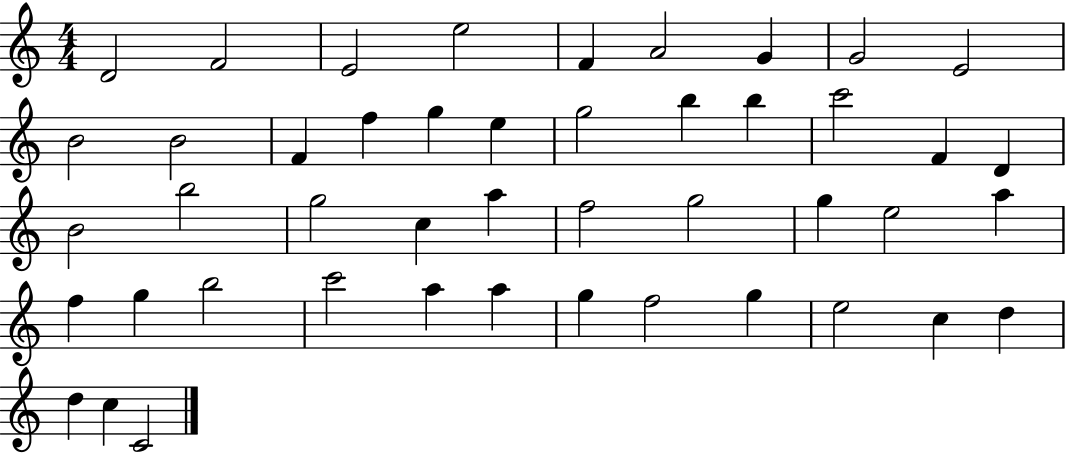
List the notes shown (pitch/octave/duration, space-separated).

D4/h F4/h E4/h E5/h F4/q A4/h G4/q G4/h E4/h B4/h B4/h F4/q F5/q G5/q E5/q G5/h B5/q B5/q C6/h F4/q D4/q B4/h B5/h G5/h C5/q A5/q F5/h G5/h G5/q E5/h A5/q F5/q G5/q B5/h C6/h A5/q A5/q G5/q F5/h G5/q E5/h C5/q D5/q D5/q C5/q C4/h